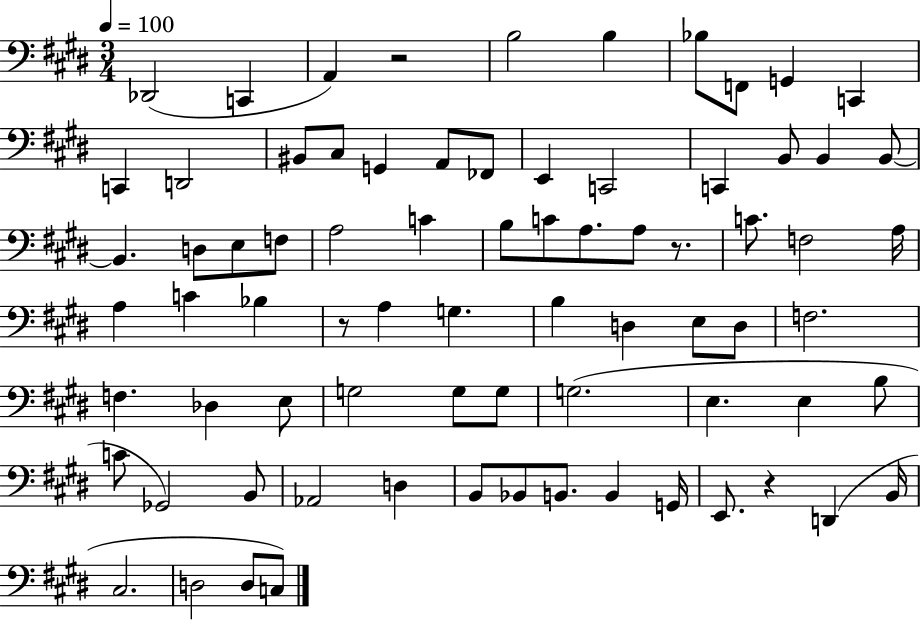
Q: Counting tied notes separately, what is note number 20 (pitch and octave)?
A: B2